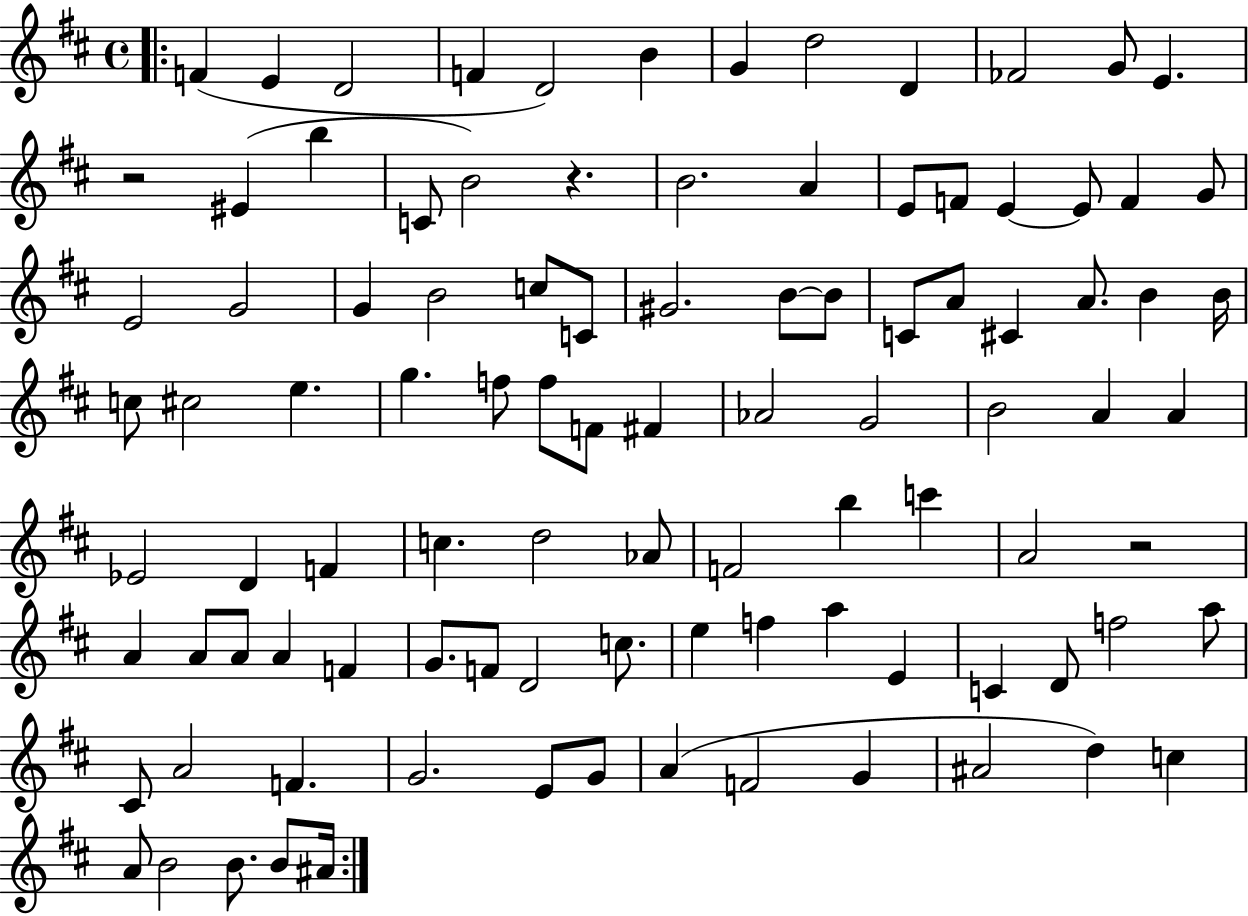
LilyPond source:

{
  \clef treble
  \time 4/4
  \defaultTimeSignature
  \key d \major
  \repeat volta 2 { \bar ".|:" f'4( e'4 d'2 | f'4 d'2) b'4 | g'4 d''2 d'4 | fes'2 g'8 e'4. | \break r2 eis'4( b''4 | c'8 b'2) r4. | b'2. a'4 | e'8 f'8 e'4~ e'8 f'4 g'8 | \break e'2 g'2 | g'4 b'2 c''8 c'8 | gis'2. b'8~ b'8 | c'8 a'8 cis'4 a'8. b'4 b'16 | \break c''8 cis''2 e''4. | g''4. f''8 f''8 f'8 fis'4 | aes'2 g'2 | b'2 a'4 a'4 | \break ees'2 d'4 f'4 | c''4. d''2 aes'8 | f'2 b''4 c'''4 | a'2 r2 | \break a'4 a'8 a'8 a'4 f'4 | g'8. f'8 d'2 c''8. | e''4 f''4 a''4 e'4 | c'4 d'8 f''2 a''8 | \break cis'8 a'2 f'4. | g'2. e'8 g'8 | a'4( f'2 g'4 | ais'2 d''4) c''4 | \break a'8 b'2 b'8. b'8 ais'16 | }
}